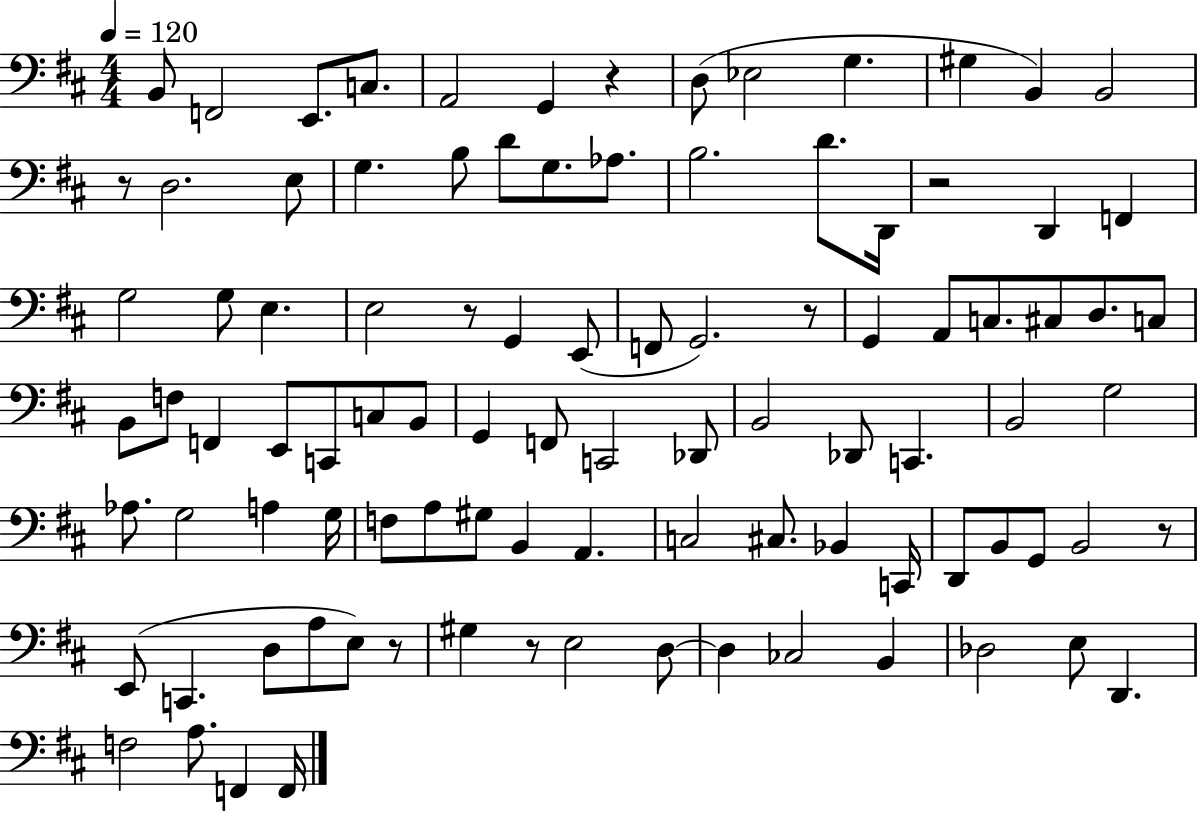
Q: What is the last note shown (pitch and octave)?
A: F2